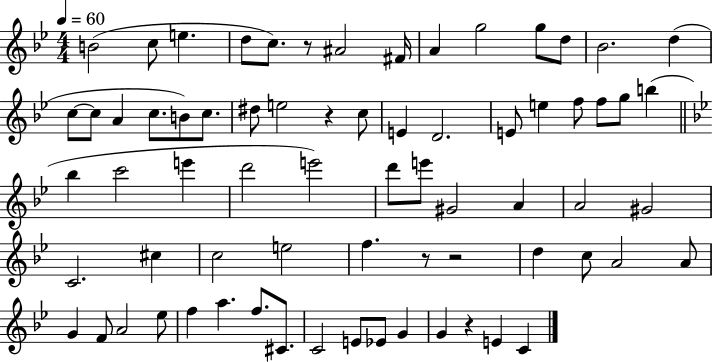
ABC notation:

X:1
T:
M:4/4
L:1/8
Q:1/4=60
K:Bb
(=B4 c =e3 | d c3/2) z ^A4 ^F/2 | A2 g4 g d | B6 (d2 |
c- c A2 c3/2 =B) c3/2 | ^d =e4 z2 c | =E2 D6 | =E =e2 f f g (=b2 ||
K:Bb
b2 c'4 =e'2 | d'4 =e'4) | d' =e' ^G4 A2 | A4 ^G4 |
C6 ^c2 | c4 =e4 | f3 z z4 | d2 c A4 A |
G2 F A4 e | f2 a3 f3/2 ^C3/2 | C4 =E _E G2 | G2 z2 =E2 C2 |]